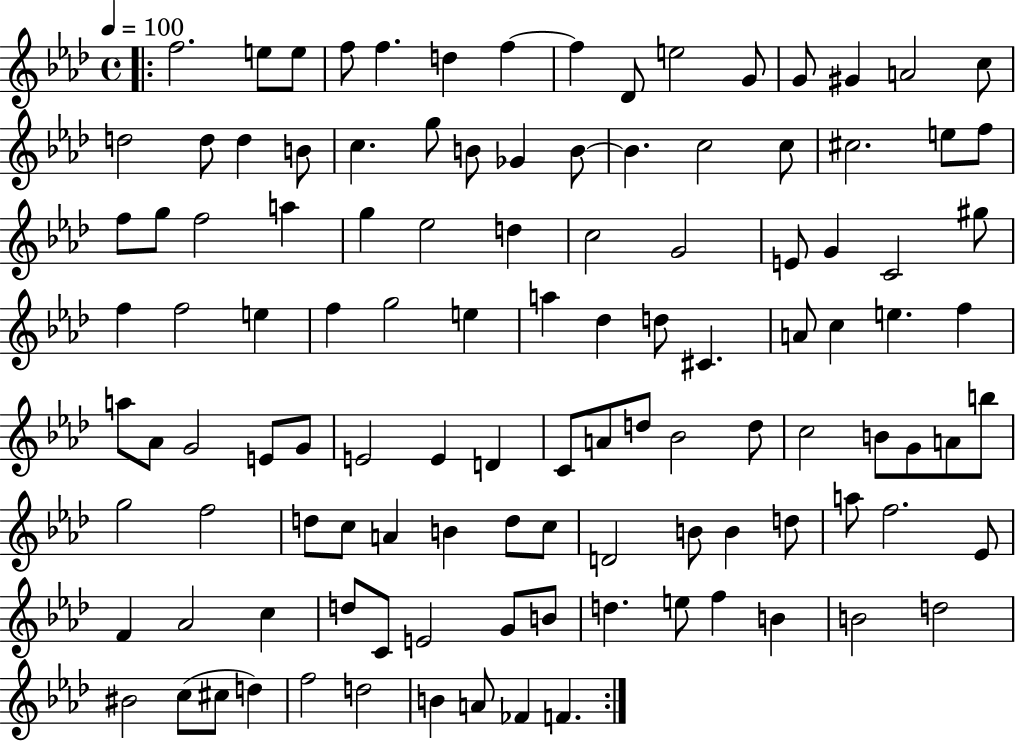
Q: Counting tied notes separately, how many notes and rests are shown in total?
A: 114